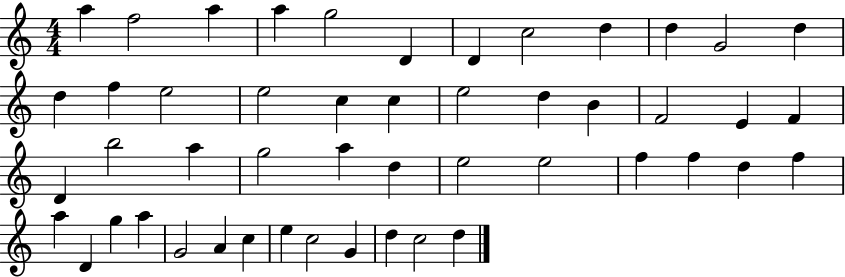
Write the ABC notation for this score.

X:1
T:
M:4/4
L:1/8
K:C
a2 f4 a2 | a2 g4 D2 | D2 c4 d2 | d2 G4 d2 |
d2 f2 e4 | e4 c2 c2 | e4 d2 B2 | F4 E2 F2 |
D2 b4 a2 | g4 a2 d2 | e4 e4 | f2 f2 d2 f2 |
a2 D2 g2 a2 | G4 A2 c2 | e2 c4 G2 | d2 c4 d2 |]